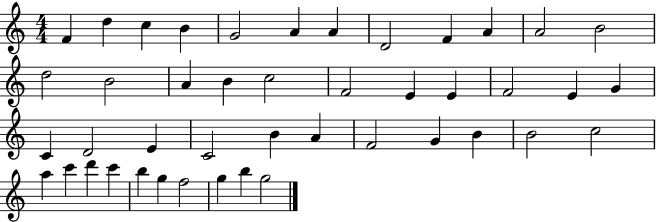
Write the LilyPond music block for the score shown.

{
  \clef treble
  \numericTimeSignature
  \time 4/4
  \key c \major
  f'4 d''4 c''4 b'4 | g'2 a'4 a'4 | d'2 f'4 a'4 | a'2 b'2 | \break d''2 b'2 | a'4 b'4 c''2 | f'2 e'4 e'4 | f'2 e'4 g'4 | \break c'4 d'2 e'4 | c'2 b'4 a'4 | f'2 g'4 b'4 | b'2 c''2 | \break a''4 c'''4 d'''4 c'''4 | b''4 g''4 f''2 | g''4 b''4 g''2 | \bar "|."
}